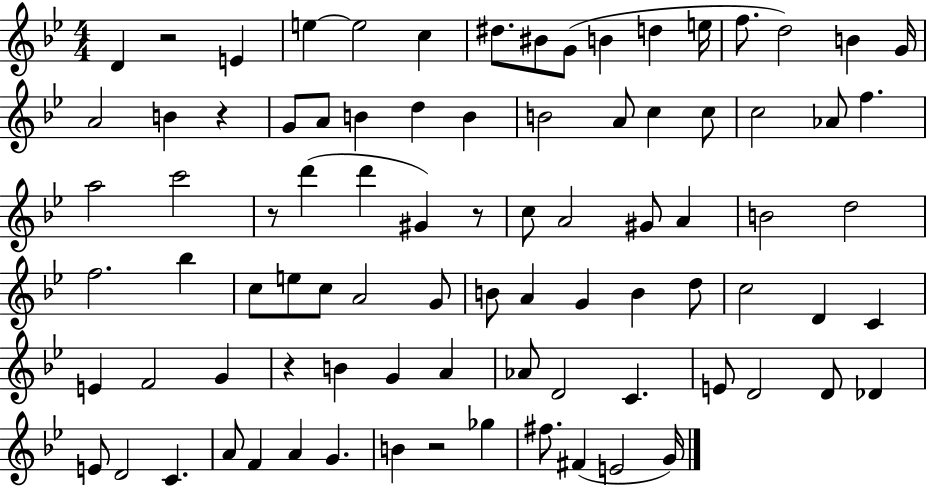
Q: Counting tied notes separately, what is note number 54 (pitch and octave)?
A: D4